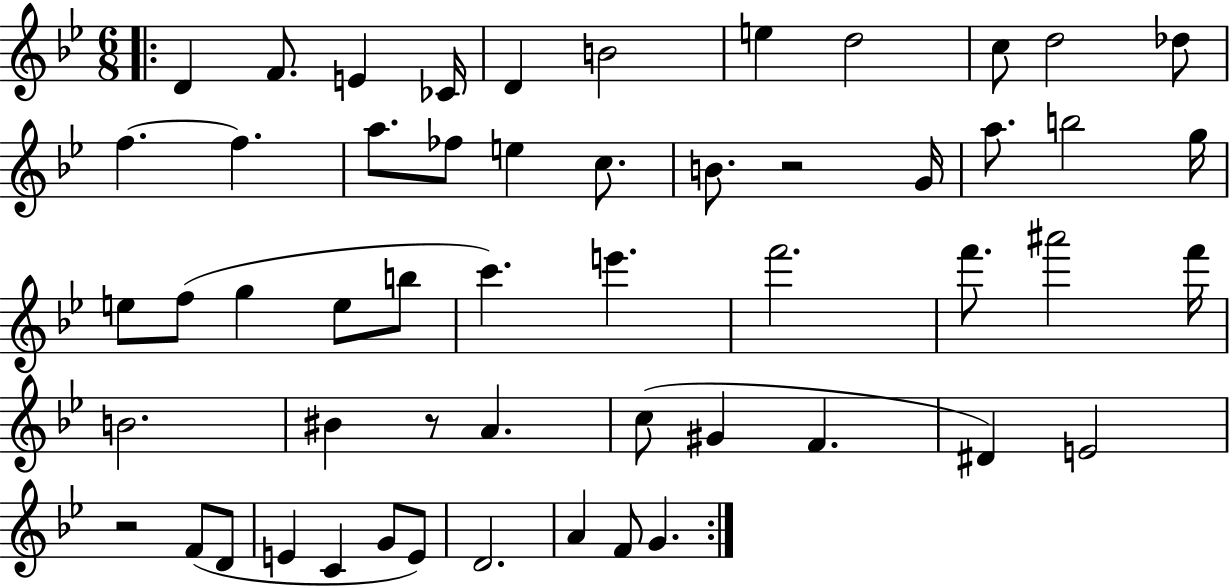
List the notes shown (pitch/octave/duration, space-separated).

D4/q F4/e. E4/q Cb4/s D4/q B4/h E5/q D5/h C5/e D5/h Db5/e F5/q. F5/q. A5/e. Fb5/e E5/q C5/e. B4/e. R/h G4/s A5/e. B5/h G5/s E5/e F5/e G5/q E5/e B5/e C6/q. E6/q. F6/h. F6/e. A#6/h F6/s B4/h. B#4/q R/e A4/q. C5/e G#4/q F4/q. D#4/q E4/h R/h F4/e D4/e E4/q C4/q G4/e E4/e D4/h. A4/q F4/e G4/q.